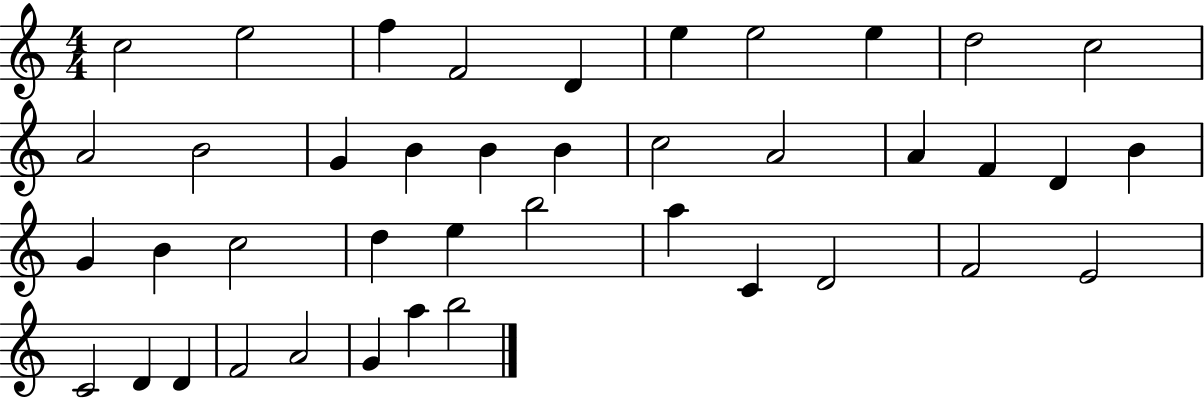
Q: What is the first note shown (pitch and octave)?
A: C5